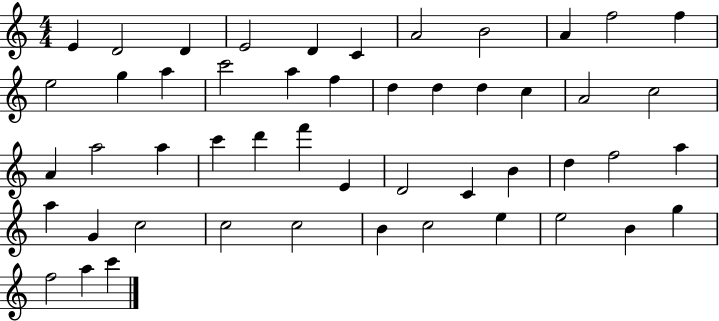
{
  \clef treble
  \numericTimeSignature
  \time 4/4
  \key c \major
  e'4 d'2 d'4 | e'2 d'4 c'4 | a'2 b'2 | a'4 f''2 f''4 | \break e''2 g''4 a''4 | c'''2 a''4 f''4 | d''4 d''4 d''4 c''4 | a'2 c''2 | \break a'4 a''2 a''4 | c'''4 d'''4 f'''4 e'4 | d'2 c'4 b'4 | d''4 f''2 a''4 | \break a''4 g'4 c''2 | c''2 c''2 | b'4 c''2 e''4 | e''2 b'4 g''4 | \break f''2 a''4 c'''4 | \bar "|."
}